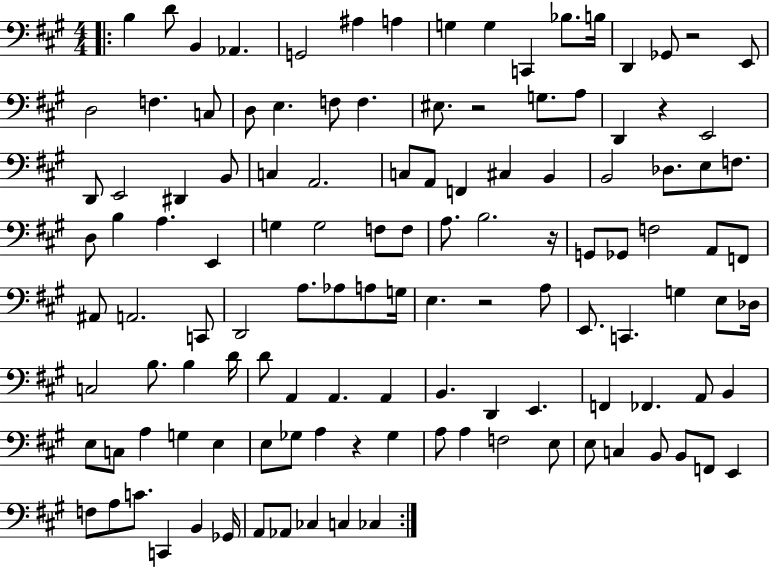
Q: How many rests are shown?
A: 6